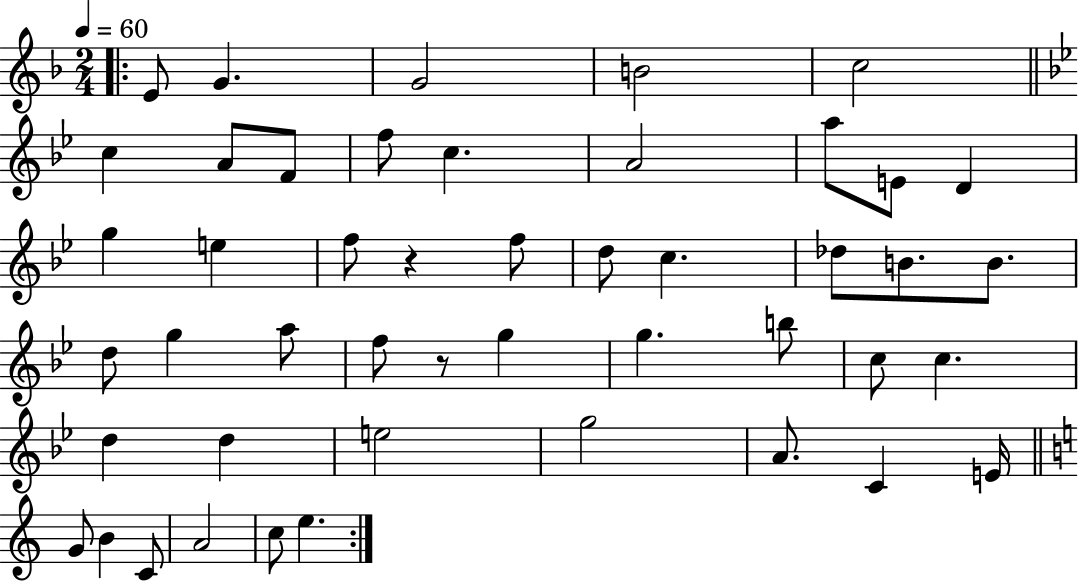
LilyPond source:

{
  \clef treble
  \numericTimeSignature
  \time 2/4
  \key f \major
  \tempo 4 = 60
  \repeat volta 2 { \bar ".|:" e'8 g'4. | g'2 | b'2 | c''2 | \break \bar "||" \break \key g \minor c''4 a'8 f'8 | f''8 c''4. | a'2 | a''8 e'8 d'4 | \break g''4 e''4 | f''8 r4 f''8 | d''8 c''4. | des''8 b'8. b'8. | \break d''8 g''4 a''8 | f''8 r8 g''4 | g''4. b''8 | c''8 c''4. | \break d''4 d''4 | e''2 | g''2 | a'8. c'4 e'16 | \break \bar "||" \break \key c \major g'8 b'4 c'8 | a'2 | c''8 e''4. | }
}